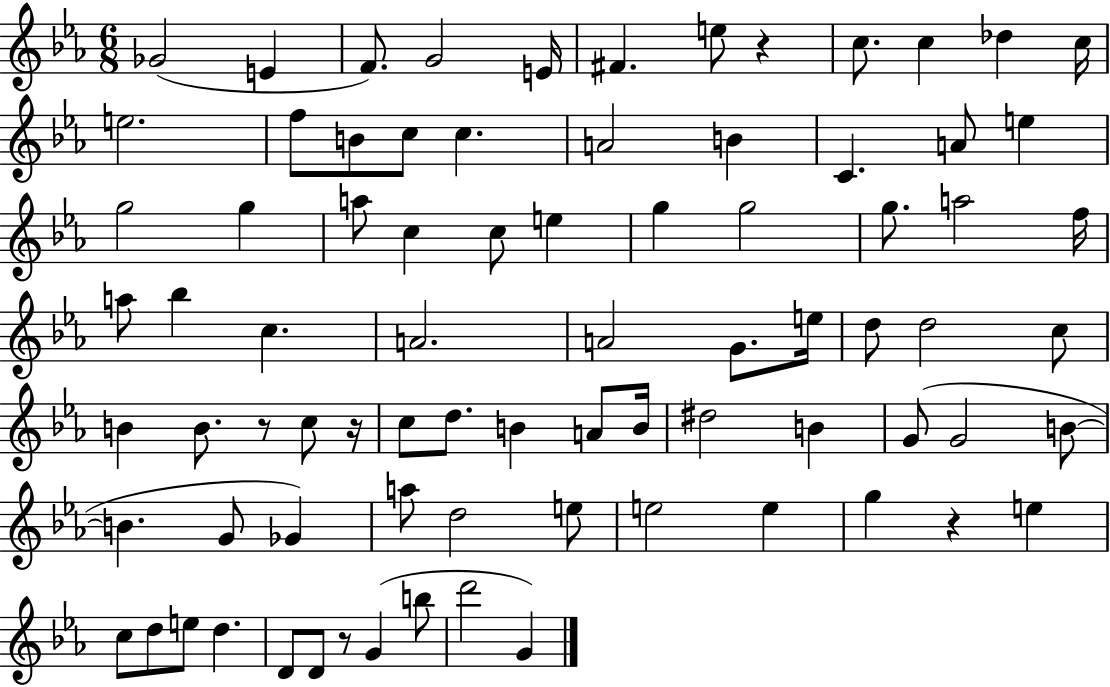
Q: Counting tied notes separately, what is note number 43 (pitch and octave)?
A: B4